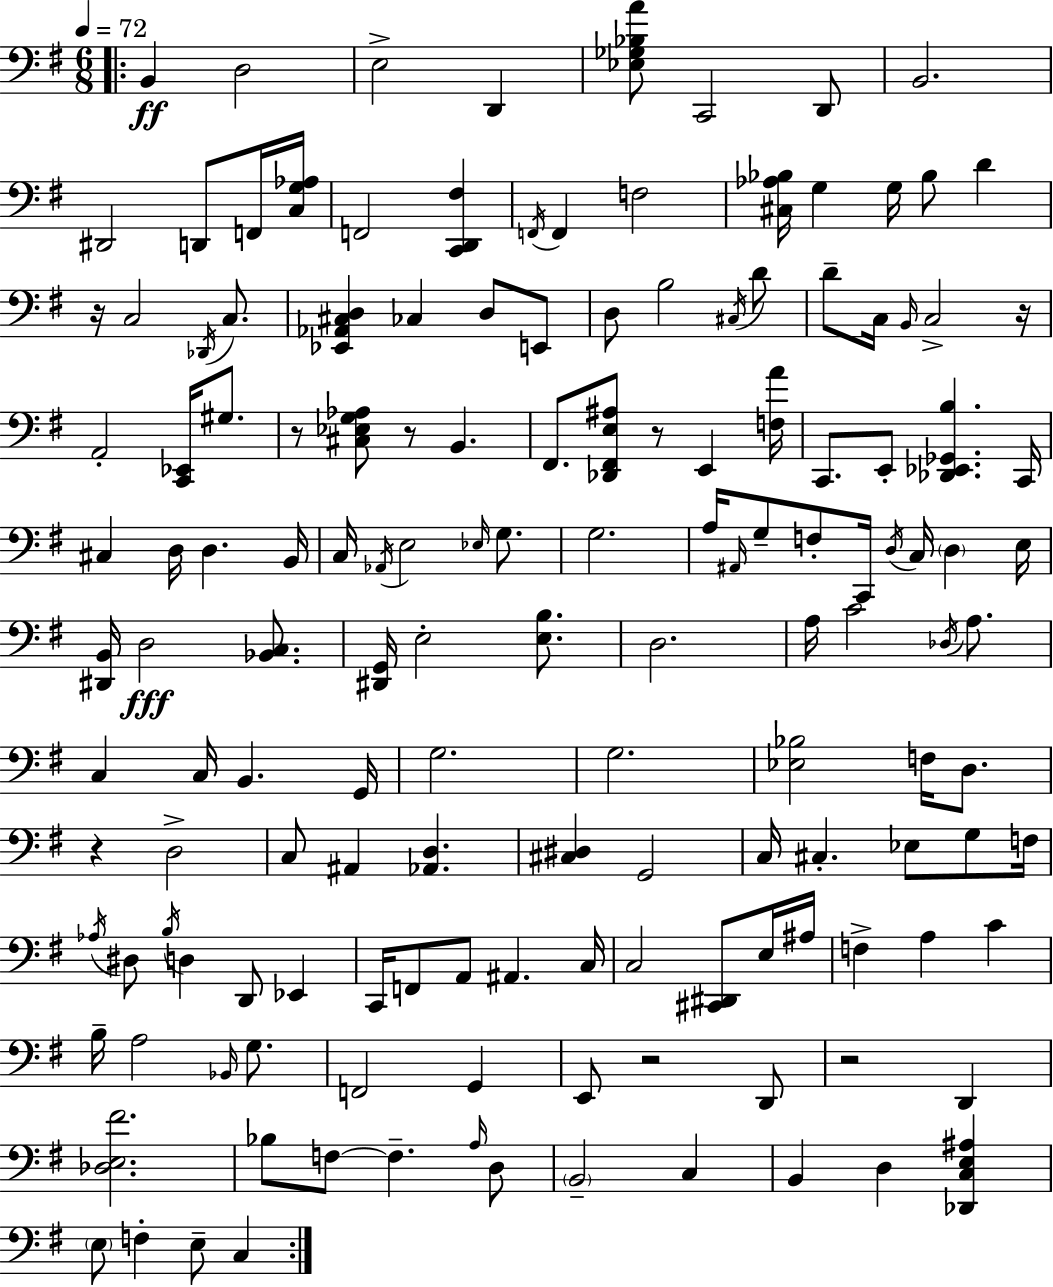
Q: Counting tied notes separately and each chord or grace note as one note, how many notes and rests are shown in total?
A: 150